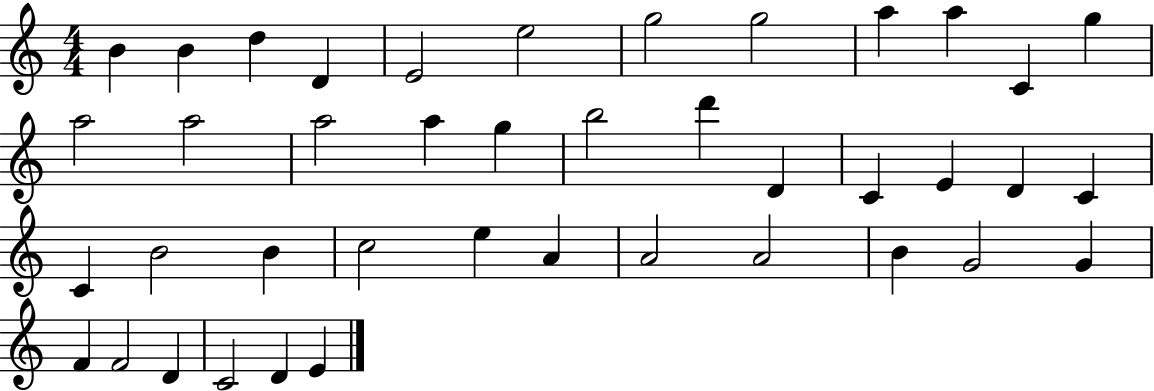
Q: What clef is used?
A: treble